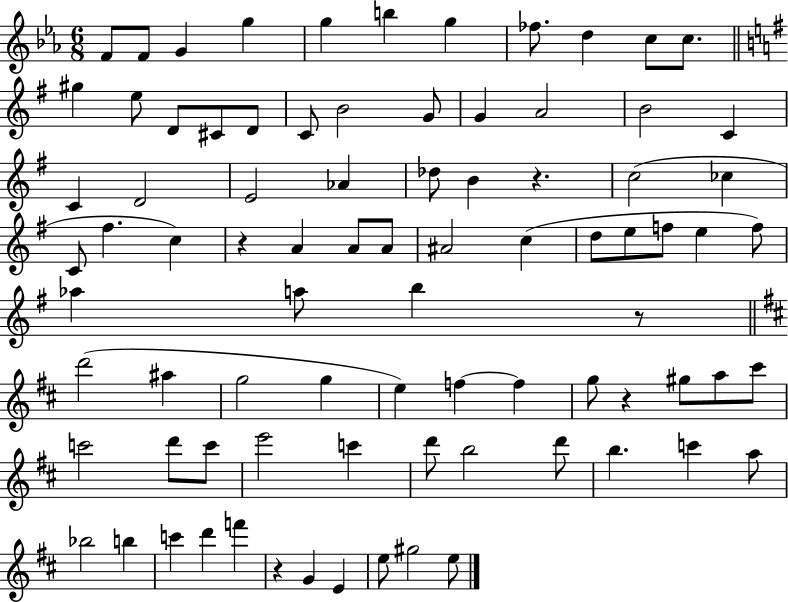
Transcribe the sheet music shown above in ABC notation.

X:1
T:
M:6/8
L:1/8
K:Eb
F F G2 g2 | g2 =b2 g2 | _f3/2 d2 c c3/2 ||
K:G
^g2 e D ^C D | C B4 G | G2 A4 | B4 C2 |
C2 D4 | E4 _A2 | _d B2 z3 | (c4 _c2 |
C f3 c2) | z2 A2 A A | ^A4 (c2 | d e =f e2 =f) |
_a2 =a b2 z ||
K:Bm
(d'4 ^a2 | g4 g2 | e2) =f2- =f2 | g z2 ^g a c' |
=c'4 d' =c' | e'4 =c'2 | d' b4 d' | b3 =c'2 a |
_b4 =b2 | =c'2 d'2 =f'2 | z2 G2 E2 | e ^g4 e |]